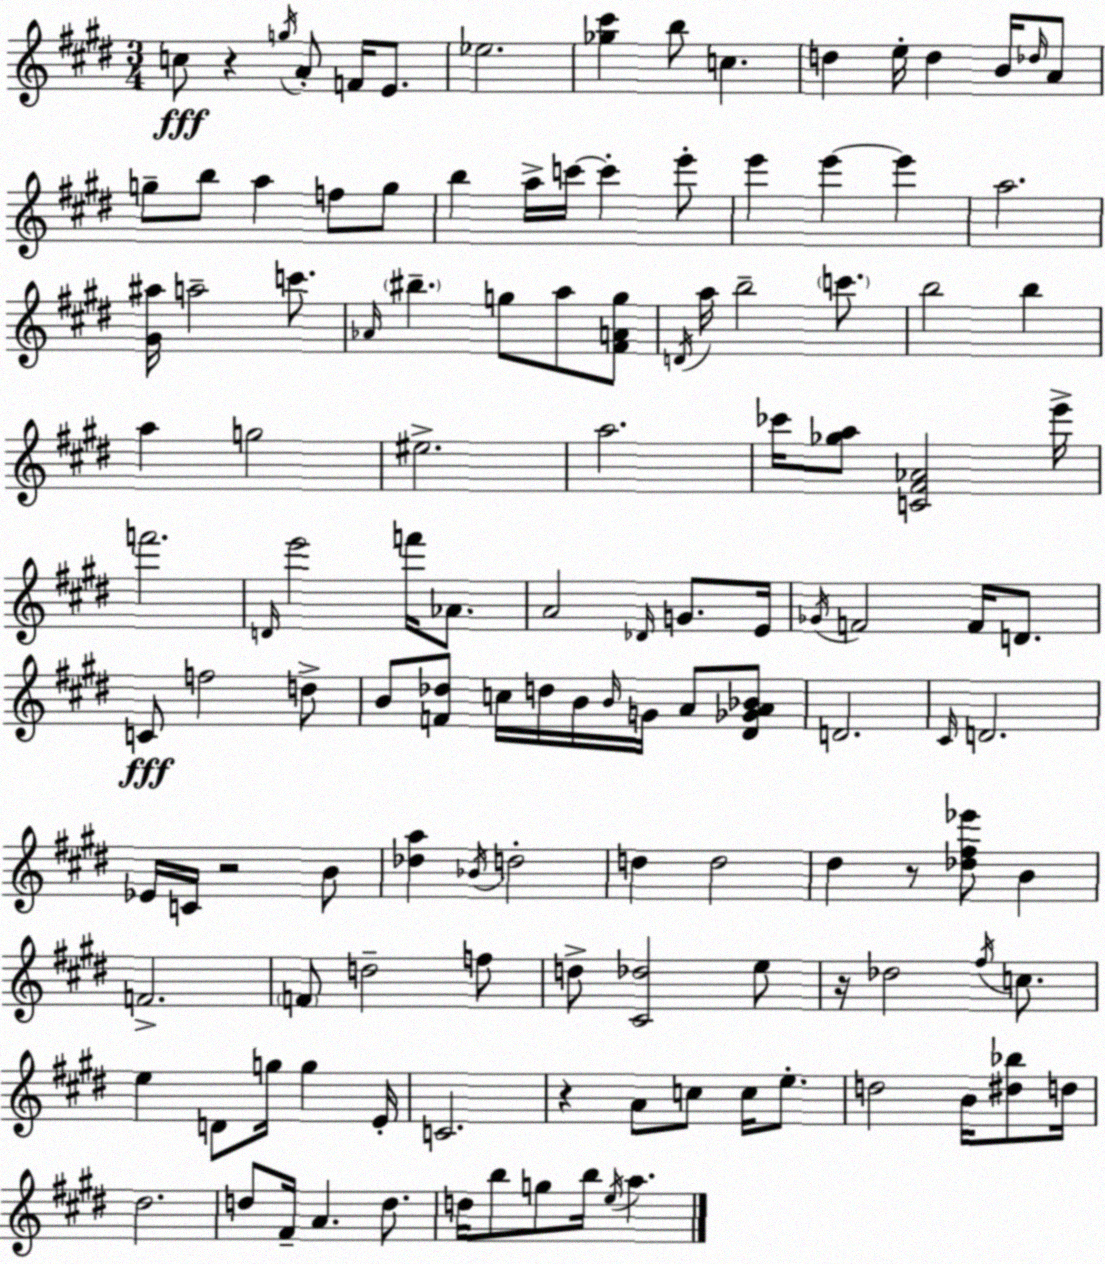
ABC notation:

X:1
T:
M:3/4
L:1/8
K:E
!fff!=c z2 {/=g/2} .A =F/2 E3/2 | _e6 | [_gc']2 b =c3 | =d2 .e/2 =d2 B/2 {_d/2} A |
!tenuto!=g b a2 =f =g | b2 !accent!a/2 =c'/2- .=c'2 .e' | e'2 e'2- e'2 | a6 |
[G^a]/2 !tenuto!=a4 =c'3/2 | {_A/2} !tenuto!^b3 =g =a [F=A=g] | {/=D/2} a/2 !tenuto!b4 =c'3/2 | b4 b2 |
a2 =g4 | !accent!^e6 | a6 | _c'/2 [_ga] [=CF_A]4 !accent!e'/2 |
=f'6 | {=D/2} e'4 =f'/2 _A3/2 | A4 {_D/2} =G3/2 E/2 | {/_G/2} =F4 =F/2 =D3/2 |
!fff!=C =f4 !accent!=d | B [=F_d] =c/2 =d/2 B/2 {B/2} =G/2 A [^D_GA_B] | =D6 | {C/2} =D6 |
_E/2 =C/2 z4 B | [_da]2 {/_B/2} .=d4 | =d2 =d4 | d2 z [_df_e'] B2 |
!accent!=F6 | =F !tenuto!=d4 =f | !accent!=d [C_d]4 e | z/2 _d4 {/f/2} =c3/2 |
e2 =D =g/2 =g2 .E/2 | =C6 | z2 A =c =c/2 .e3/2 | =d4 B/2 [^d_b] =d/2 |
d6 | =d !tenuto!F/2 A3 =d3/2 | =d/2 b =g b/2 {/e/2} a3 |]